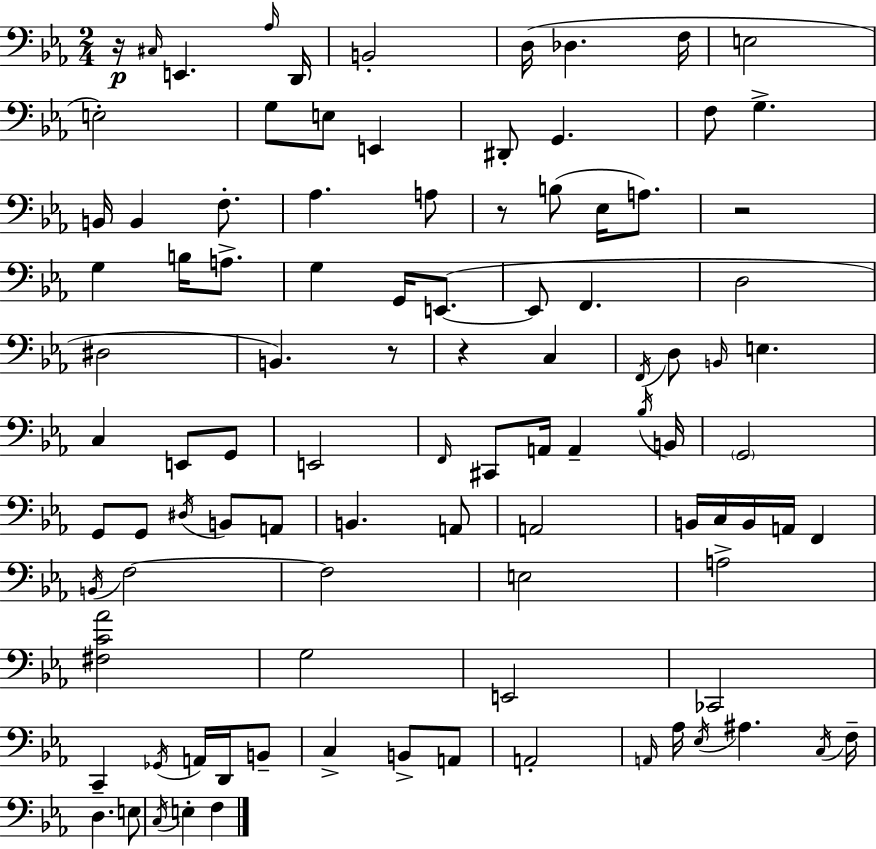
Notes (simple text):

R/s {C#3/s} E2/q. {Ab3/s} D2/s B2/h D3/s Db3/q. F3/s E3/h E3/h G3/e E3/e E2/q D#2/e G2/q. F3/e G3/q. B2/s B2/q F3/e. Ab3/q. A3/e R/e B3/e Eb3/s A3/e. R/h G3/q B3/s A3/e. G3/q G2/s E2/e. E2/e F2/q. D3/h D#3/h B2/q. R/e R/q C3/q {F2/s} D3/e {B2/s} E3/q. C3/q E2/e G2/e E2/h {F2/s} C#2/e A2/s A2/q {Bb3/s} B2/s G2/h G2/e G2/e {D#3/s} B2/e A2/e B2/q. A2/e A2/h B2/s C3/s B2/s A2/s F2/q {B2/s} F3/h F3/h E3/h A3/h [F#3,C4,Ab4]/h G3/h E2/h Cb2/h C2/q {Gb2/s} A2/s D2/s B2/e C3/q B2/e A2/e A2/h {A2/s} Ab3/s {Eb3/s} A#3/q. {C3/s} F3/s D3/q. E3/e {C3/s} E3/q F3/q